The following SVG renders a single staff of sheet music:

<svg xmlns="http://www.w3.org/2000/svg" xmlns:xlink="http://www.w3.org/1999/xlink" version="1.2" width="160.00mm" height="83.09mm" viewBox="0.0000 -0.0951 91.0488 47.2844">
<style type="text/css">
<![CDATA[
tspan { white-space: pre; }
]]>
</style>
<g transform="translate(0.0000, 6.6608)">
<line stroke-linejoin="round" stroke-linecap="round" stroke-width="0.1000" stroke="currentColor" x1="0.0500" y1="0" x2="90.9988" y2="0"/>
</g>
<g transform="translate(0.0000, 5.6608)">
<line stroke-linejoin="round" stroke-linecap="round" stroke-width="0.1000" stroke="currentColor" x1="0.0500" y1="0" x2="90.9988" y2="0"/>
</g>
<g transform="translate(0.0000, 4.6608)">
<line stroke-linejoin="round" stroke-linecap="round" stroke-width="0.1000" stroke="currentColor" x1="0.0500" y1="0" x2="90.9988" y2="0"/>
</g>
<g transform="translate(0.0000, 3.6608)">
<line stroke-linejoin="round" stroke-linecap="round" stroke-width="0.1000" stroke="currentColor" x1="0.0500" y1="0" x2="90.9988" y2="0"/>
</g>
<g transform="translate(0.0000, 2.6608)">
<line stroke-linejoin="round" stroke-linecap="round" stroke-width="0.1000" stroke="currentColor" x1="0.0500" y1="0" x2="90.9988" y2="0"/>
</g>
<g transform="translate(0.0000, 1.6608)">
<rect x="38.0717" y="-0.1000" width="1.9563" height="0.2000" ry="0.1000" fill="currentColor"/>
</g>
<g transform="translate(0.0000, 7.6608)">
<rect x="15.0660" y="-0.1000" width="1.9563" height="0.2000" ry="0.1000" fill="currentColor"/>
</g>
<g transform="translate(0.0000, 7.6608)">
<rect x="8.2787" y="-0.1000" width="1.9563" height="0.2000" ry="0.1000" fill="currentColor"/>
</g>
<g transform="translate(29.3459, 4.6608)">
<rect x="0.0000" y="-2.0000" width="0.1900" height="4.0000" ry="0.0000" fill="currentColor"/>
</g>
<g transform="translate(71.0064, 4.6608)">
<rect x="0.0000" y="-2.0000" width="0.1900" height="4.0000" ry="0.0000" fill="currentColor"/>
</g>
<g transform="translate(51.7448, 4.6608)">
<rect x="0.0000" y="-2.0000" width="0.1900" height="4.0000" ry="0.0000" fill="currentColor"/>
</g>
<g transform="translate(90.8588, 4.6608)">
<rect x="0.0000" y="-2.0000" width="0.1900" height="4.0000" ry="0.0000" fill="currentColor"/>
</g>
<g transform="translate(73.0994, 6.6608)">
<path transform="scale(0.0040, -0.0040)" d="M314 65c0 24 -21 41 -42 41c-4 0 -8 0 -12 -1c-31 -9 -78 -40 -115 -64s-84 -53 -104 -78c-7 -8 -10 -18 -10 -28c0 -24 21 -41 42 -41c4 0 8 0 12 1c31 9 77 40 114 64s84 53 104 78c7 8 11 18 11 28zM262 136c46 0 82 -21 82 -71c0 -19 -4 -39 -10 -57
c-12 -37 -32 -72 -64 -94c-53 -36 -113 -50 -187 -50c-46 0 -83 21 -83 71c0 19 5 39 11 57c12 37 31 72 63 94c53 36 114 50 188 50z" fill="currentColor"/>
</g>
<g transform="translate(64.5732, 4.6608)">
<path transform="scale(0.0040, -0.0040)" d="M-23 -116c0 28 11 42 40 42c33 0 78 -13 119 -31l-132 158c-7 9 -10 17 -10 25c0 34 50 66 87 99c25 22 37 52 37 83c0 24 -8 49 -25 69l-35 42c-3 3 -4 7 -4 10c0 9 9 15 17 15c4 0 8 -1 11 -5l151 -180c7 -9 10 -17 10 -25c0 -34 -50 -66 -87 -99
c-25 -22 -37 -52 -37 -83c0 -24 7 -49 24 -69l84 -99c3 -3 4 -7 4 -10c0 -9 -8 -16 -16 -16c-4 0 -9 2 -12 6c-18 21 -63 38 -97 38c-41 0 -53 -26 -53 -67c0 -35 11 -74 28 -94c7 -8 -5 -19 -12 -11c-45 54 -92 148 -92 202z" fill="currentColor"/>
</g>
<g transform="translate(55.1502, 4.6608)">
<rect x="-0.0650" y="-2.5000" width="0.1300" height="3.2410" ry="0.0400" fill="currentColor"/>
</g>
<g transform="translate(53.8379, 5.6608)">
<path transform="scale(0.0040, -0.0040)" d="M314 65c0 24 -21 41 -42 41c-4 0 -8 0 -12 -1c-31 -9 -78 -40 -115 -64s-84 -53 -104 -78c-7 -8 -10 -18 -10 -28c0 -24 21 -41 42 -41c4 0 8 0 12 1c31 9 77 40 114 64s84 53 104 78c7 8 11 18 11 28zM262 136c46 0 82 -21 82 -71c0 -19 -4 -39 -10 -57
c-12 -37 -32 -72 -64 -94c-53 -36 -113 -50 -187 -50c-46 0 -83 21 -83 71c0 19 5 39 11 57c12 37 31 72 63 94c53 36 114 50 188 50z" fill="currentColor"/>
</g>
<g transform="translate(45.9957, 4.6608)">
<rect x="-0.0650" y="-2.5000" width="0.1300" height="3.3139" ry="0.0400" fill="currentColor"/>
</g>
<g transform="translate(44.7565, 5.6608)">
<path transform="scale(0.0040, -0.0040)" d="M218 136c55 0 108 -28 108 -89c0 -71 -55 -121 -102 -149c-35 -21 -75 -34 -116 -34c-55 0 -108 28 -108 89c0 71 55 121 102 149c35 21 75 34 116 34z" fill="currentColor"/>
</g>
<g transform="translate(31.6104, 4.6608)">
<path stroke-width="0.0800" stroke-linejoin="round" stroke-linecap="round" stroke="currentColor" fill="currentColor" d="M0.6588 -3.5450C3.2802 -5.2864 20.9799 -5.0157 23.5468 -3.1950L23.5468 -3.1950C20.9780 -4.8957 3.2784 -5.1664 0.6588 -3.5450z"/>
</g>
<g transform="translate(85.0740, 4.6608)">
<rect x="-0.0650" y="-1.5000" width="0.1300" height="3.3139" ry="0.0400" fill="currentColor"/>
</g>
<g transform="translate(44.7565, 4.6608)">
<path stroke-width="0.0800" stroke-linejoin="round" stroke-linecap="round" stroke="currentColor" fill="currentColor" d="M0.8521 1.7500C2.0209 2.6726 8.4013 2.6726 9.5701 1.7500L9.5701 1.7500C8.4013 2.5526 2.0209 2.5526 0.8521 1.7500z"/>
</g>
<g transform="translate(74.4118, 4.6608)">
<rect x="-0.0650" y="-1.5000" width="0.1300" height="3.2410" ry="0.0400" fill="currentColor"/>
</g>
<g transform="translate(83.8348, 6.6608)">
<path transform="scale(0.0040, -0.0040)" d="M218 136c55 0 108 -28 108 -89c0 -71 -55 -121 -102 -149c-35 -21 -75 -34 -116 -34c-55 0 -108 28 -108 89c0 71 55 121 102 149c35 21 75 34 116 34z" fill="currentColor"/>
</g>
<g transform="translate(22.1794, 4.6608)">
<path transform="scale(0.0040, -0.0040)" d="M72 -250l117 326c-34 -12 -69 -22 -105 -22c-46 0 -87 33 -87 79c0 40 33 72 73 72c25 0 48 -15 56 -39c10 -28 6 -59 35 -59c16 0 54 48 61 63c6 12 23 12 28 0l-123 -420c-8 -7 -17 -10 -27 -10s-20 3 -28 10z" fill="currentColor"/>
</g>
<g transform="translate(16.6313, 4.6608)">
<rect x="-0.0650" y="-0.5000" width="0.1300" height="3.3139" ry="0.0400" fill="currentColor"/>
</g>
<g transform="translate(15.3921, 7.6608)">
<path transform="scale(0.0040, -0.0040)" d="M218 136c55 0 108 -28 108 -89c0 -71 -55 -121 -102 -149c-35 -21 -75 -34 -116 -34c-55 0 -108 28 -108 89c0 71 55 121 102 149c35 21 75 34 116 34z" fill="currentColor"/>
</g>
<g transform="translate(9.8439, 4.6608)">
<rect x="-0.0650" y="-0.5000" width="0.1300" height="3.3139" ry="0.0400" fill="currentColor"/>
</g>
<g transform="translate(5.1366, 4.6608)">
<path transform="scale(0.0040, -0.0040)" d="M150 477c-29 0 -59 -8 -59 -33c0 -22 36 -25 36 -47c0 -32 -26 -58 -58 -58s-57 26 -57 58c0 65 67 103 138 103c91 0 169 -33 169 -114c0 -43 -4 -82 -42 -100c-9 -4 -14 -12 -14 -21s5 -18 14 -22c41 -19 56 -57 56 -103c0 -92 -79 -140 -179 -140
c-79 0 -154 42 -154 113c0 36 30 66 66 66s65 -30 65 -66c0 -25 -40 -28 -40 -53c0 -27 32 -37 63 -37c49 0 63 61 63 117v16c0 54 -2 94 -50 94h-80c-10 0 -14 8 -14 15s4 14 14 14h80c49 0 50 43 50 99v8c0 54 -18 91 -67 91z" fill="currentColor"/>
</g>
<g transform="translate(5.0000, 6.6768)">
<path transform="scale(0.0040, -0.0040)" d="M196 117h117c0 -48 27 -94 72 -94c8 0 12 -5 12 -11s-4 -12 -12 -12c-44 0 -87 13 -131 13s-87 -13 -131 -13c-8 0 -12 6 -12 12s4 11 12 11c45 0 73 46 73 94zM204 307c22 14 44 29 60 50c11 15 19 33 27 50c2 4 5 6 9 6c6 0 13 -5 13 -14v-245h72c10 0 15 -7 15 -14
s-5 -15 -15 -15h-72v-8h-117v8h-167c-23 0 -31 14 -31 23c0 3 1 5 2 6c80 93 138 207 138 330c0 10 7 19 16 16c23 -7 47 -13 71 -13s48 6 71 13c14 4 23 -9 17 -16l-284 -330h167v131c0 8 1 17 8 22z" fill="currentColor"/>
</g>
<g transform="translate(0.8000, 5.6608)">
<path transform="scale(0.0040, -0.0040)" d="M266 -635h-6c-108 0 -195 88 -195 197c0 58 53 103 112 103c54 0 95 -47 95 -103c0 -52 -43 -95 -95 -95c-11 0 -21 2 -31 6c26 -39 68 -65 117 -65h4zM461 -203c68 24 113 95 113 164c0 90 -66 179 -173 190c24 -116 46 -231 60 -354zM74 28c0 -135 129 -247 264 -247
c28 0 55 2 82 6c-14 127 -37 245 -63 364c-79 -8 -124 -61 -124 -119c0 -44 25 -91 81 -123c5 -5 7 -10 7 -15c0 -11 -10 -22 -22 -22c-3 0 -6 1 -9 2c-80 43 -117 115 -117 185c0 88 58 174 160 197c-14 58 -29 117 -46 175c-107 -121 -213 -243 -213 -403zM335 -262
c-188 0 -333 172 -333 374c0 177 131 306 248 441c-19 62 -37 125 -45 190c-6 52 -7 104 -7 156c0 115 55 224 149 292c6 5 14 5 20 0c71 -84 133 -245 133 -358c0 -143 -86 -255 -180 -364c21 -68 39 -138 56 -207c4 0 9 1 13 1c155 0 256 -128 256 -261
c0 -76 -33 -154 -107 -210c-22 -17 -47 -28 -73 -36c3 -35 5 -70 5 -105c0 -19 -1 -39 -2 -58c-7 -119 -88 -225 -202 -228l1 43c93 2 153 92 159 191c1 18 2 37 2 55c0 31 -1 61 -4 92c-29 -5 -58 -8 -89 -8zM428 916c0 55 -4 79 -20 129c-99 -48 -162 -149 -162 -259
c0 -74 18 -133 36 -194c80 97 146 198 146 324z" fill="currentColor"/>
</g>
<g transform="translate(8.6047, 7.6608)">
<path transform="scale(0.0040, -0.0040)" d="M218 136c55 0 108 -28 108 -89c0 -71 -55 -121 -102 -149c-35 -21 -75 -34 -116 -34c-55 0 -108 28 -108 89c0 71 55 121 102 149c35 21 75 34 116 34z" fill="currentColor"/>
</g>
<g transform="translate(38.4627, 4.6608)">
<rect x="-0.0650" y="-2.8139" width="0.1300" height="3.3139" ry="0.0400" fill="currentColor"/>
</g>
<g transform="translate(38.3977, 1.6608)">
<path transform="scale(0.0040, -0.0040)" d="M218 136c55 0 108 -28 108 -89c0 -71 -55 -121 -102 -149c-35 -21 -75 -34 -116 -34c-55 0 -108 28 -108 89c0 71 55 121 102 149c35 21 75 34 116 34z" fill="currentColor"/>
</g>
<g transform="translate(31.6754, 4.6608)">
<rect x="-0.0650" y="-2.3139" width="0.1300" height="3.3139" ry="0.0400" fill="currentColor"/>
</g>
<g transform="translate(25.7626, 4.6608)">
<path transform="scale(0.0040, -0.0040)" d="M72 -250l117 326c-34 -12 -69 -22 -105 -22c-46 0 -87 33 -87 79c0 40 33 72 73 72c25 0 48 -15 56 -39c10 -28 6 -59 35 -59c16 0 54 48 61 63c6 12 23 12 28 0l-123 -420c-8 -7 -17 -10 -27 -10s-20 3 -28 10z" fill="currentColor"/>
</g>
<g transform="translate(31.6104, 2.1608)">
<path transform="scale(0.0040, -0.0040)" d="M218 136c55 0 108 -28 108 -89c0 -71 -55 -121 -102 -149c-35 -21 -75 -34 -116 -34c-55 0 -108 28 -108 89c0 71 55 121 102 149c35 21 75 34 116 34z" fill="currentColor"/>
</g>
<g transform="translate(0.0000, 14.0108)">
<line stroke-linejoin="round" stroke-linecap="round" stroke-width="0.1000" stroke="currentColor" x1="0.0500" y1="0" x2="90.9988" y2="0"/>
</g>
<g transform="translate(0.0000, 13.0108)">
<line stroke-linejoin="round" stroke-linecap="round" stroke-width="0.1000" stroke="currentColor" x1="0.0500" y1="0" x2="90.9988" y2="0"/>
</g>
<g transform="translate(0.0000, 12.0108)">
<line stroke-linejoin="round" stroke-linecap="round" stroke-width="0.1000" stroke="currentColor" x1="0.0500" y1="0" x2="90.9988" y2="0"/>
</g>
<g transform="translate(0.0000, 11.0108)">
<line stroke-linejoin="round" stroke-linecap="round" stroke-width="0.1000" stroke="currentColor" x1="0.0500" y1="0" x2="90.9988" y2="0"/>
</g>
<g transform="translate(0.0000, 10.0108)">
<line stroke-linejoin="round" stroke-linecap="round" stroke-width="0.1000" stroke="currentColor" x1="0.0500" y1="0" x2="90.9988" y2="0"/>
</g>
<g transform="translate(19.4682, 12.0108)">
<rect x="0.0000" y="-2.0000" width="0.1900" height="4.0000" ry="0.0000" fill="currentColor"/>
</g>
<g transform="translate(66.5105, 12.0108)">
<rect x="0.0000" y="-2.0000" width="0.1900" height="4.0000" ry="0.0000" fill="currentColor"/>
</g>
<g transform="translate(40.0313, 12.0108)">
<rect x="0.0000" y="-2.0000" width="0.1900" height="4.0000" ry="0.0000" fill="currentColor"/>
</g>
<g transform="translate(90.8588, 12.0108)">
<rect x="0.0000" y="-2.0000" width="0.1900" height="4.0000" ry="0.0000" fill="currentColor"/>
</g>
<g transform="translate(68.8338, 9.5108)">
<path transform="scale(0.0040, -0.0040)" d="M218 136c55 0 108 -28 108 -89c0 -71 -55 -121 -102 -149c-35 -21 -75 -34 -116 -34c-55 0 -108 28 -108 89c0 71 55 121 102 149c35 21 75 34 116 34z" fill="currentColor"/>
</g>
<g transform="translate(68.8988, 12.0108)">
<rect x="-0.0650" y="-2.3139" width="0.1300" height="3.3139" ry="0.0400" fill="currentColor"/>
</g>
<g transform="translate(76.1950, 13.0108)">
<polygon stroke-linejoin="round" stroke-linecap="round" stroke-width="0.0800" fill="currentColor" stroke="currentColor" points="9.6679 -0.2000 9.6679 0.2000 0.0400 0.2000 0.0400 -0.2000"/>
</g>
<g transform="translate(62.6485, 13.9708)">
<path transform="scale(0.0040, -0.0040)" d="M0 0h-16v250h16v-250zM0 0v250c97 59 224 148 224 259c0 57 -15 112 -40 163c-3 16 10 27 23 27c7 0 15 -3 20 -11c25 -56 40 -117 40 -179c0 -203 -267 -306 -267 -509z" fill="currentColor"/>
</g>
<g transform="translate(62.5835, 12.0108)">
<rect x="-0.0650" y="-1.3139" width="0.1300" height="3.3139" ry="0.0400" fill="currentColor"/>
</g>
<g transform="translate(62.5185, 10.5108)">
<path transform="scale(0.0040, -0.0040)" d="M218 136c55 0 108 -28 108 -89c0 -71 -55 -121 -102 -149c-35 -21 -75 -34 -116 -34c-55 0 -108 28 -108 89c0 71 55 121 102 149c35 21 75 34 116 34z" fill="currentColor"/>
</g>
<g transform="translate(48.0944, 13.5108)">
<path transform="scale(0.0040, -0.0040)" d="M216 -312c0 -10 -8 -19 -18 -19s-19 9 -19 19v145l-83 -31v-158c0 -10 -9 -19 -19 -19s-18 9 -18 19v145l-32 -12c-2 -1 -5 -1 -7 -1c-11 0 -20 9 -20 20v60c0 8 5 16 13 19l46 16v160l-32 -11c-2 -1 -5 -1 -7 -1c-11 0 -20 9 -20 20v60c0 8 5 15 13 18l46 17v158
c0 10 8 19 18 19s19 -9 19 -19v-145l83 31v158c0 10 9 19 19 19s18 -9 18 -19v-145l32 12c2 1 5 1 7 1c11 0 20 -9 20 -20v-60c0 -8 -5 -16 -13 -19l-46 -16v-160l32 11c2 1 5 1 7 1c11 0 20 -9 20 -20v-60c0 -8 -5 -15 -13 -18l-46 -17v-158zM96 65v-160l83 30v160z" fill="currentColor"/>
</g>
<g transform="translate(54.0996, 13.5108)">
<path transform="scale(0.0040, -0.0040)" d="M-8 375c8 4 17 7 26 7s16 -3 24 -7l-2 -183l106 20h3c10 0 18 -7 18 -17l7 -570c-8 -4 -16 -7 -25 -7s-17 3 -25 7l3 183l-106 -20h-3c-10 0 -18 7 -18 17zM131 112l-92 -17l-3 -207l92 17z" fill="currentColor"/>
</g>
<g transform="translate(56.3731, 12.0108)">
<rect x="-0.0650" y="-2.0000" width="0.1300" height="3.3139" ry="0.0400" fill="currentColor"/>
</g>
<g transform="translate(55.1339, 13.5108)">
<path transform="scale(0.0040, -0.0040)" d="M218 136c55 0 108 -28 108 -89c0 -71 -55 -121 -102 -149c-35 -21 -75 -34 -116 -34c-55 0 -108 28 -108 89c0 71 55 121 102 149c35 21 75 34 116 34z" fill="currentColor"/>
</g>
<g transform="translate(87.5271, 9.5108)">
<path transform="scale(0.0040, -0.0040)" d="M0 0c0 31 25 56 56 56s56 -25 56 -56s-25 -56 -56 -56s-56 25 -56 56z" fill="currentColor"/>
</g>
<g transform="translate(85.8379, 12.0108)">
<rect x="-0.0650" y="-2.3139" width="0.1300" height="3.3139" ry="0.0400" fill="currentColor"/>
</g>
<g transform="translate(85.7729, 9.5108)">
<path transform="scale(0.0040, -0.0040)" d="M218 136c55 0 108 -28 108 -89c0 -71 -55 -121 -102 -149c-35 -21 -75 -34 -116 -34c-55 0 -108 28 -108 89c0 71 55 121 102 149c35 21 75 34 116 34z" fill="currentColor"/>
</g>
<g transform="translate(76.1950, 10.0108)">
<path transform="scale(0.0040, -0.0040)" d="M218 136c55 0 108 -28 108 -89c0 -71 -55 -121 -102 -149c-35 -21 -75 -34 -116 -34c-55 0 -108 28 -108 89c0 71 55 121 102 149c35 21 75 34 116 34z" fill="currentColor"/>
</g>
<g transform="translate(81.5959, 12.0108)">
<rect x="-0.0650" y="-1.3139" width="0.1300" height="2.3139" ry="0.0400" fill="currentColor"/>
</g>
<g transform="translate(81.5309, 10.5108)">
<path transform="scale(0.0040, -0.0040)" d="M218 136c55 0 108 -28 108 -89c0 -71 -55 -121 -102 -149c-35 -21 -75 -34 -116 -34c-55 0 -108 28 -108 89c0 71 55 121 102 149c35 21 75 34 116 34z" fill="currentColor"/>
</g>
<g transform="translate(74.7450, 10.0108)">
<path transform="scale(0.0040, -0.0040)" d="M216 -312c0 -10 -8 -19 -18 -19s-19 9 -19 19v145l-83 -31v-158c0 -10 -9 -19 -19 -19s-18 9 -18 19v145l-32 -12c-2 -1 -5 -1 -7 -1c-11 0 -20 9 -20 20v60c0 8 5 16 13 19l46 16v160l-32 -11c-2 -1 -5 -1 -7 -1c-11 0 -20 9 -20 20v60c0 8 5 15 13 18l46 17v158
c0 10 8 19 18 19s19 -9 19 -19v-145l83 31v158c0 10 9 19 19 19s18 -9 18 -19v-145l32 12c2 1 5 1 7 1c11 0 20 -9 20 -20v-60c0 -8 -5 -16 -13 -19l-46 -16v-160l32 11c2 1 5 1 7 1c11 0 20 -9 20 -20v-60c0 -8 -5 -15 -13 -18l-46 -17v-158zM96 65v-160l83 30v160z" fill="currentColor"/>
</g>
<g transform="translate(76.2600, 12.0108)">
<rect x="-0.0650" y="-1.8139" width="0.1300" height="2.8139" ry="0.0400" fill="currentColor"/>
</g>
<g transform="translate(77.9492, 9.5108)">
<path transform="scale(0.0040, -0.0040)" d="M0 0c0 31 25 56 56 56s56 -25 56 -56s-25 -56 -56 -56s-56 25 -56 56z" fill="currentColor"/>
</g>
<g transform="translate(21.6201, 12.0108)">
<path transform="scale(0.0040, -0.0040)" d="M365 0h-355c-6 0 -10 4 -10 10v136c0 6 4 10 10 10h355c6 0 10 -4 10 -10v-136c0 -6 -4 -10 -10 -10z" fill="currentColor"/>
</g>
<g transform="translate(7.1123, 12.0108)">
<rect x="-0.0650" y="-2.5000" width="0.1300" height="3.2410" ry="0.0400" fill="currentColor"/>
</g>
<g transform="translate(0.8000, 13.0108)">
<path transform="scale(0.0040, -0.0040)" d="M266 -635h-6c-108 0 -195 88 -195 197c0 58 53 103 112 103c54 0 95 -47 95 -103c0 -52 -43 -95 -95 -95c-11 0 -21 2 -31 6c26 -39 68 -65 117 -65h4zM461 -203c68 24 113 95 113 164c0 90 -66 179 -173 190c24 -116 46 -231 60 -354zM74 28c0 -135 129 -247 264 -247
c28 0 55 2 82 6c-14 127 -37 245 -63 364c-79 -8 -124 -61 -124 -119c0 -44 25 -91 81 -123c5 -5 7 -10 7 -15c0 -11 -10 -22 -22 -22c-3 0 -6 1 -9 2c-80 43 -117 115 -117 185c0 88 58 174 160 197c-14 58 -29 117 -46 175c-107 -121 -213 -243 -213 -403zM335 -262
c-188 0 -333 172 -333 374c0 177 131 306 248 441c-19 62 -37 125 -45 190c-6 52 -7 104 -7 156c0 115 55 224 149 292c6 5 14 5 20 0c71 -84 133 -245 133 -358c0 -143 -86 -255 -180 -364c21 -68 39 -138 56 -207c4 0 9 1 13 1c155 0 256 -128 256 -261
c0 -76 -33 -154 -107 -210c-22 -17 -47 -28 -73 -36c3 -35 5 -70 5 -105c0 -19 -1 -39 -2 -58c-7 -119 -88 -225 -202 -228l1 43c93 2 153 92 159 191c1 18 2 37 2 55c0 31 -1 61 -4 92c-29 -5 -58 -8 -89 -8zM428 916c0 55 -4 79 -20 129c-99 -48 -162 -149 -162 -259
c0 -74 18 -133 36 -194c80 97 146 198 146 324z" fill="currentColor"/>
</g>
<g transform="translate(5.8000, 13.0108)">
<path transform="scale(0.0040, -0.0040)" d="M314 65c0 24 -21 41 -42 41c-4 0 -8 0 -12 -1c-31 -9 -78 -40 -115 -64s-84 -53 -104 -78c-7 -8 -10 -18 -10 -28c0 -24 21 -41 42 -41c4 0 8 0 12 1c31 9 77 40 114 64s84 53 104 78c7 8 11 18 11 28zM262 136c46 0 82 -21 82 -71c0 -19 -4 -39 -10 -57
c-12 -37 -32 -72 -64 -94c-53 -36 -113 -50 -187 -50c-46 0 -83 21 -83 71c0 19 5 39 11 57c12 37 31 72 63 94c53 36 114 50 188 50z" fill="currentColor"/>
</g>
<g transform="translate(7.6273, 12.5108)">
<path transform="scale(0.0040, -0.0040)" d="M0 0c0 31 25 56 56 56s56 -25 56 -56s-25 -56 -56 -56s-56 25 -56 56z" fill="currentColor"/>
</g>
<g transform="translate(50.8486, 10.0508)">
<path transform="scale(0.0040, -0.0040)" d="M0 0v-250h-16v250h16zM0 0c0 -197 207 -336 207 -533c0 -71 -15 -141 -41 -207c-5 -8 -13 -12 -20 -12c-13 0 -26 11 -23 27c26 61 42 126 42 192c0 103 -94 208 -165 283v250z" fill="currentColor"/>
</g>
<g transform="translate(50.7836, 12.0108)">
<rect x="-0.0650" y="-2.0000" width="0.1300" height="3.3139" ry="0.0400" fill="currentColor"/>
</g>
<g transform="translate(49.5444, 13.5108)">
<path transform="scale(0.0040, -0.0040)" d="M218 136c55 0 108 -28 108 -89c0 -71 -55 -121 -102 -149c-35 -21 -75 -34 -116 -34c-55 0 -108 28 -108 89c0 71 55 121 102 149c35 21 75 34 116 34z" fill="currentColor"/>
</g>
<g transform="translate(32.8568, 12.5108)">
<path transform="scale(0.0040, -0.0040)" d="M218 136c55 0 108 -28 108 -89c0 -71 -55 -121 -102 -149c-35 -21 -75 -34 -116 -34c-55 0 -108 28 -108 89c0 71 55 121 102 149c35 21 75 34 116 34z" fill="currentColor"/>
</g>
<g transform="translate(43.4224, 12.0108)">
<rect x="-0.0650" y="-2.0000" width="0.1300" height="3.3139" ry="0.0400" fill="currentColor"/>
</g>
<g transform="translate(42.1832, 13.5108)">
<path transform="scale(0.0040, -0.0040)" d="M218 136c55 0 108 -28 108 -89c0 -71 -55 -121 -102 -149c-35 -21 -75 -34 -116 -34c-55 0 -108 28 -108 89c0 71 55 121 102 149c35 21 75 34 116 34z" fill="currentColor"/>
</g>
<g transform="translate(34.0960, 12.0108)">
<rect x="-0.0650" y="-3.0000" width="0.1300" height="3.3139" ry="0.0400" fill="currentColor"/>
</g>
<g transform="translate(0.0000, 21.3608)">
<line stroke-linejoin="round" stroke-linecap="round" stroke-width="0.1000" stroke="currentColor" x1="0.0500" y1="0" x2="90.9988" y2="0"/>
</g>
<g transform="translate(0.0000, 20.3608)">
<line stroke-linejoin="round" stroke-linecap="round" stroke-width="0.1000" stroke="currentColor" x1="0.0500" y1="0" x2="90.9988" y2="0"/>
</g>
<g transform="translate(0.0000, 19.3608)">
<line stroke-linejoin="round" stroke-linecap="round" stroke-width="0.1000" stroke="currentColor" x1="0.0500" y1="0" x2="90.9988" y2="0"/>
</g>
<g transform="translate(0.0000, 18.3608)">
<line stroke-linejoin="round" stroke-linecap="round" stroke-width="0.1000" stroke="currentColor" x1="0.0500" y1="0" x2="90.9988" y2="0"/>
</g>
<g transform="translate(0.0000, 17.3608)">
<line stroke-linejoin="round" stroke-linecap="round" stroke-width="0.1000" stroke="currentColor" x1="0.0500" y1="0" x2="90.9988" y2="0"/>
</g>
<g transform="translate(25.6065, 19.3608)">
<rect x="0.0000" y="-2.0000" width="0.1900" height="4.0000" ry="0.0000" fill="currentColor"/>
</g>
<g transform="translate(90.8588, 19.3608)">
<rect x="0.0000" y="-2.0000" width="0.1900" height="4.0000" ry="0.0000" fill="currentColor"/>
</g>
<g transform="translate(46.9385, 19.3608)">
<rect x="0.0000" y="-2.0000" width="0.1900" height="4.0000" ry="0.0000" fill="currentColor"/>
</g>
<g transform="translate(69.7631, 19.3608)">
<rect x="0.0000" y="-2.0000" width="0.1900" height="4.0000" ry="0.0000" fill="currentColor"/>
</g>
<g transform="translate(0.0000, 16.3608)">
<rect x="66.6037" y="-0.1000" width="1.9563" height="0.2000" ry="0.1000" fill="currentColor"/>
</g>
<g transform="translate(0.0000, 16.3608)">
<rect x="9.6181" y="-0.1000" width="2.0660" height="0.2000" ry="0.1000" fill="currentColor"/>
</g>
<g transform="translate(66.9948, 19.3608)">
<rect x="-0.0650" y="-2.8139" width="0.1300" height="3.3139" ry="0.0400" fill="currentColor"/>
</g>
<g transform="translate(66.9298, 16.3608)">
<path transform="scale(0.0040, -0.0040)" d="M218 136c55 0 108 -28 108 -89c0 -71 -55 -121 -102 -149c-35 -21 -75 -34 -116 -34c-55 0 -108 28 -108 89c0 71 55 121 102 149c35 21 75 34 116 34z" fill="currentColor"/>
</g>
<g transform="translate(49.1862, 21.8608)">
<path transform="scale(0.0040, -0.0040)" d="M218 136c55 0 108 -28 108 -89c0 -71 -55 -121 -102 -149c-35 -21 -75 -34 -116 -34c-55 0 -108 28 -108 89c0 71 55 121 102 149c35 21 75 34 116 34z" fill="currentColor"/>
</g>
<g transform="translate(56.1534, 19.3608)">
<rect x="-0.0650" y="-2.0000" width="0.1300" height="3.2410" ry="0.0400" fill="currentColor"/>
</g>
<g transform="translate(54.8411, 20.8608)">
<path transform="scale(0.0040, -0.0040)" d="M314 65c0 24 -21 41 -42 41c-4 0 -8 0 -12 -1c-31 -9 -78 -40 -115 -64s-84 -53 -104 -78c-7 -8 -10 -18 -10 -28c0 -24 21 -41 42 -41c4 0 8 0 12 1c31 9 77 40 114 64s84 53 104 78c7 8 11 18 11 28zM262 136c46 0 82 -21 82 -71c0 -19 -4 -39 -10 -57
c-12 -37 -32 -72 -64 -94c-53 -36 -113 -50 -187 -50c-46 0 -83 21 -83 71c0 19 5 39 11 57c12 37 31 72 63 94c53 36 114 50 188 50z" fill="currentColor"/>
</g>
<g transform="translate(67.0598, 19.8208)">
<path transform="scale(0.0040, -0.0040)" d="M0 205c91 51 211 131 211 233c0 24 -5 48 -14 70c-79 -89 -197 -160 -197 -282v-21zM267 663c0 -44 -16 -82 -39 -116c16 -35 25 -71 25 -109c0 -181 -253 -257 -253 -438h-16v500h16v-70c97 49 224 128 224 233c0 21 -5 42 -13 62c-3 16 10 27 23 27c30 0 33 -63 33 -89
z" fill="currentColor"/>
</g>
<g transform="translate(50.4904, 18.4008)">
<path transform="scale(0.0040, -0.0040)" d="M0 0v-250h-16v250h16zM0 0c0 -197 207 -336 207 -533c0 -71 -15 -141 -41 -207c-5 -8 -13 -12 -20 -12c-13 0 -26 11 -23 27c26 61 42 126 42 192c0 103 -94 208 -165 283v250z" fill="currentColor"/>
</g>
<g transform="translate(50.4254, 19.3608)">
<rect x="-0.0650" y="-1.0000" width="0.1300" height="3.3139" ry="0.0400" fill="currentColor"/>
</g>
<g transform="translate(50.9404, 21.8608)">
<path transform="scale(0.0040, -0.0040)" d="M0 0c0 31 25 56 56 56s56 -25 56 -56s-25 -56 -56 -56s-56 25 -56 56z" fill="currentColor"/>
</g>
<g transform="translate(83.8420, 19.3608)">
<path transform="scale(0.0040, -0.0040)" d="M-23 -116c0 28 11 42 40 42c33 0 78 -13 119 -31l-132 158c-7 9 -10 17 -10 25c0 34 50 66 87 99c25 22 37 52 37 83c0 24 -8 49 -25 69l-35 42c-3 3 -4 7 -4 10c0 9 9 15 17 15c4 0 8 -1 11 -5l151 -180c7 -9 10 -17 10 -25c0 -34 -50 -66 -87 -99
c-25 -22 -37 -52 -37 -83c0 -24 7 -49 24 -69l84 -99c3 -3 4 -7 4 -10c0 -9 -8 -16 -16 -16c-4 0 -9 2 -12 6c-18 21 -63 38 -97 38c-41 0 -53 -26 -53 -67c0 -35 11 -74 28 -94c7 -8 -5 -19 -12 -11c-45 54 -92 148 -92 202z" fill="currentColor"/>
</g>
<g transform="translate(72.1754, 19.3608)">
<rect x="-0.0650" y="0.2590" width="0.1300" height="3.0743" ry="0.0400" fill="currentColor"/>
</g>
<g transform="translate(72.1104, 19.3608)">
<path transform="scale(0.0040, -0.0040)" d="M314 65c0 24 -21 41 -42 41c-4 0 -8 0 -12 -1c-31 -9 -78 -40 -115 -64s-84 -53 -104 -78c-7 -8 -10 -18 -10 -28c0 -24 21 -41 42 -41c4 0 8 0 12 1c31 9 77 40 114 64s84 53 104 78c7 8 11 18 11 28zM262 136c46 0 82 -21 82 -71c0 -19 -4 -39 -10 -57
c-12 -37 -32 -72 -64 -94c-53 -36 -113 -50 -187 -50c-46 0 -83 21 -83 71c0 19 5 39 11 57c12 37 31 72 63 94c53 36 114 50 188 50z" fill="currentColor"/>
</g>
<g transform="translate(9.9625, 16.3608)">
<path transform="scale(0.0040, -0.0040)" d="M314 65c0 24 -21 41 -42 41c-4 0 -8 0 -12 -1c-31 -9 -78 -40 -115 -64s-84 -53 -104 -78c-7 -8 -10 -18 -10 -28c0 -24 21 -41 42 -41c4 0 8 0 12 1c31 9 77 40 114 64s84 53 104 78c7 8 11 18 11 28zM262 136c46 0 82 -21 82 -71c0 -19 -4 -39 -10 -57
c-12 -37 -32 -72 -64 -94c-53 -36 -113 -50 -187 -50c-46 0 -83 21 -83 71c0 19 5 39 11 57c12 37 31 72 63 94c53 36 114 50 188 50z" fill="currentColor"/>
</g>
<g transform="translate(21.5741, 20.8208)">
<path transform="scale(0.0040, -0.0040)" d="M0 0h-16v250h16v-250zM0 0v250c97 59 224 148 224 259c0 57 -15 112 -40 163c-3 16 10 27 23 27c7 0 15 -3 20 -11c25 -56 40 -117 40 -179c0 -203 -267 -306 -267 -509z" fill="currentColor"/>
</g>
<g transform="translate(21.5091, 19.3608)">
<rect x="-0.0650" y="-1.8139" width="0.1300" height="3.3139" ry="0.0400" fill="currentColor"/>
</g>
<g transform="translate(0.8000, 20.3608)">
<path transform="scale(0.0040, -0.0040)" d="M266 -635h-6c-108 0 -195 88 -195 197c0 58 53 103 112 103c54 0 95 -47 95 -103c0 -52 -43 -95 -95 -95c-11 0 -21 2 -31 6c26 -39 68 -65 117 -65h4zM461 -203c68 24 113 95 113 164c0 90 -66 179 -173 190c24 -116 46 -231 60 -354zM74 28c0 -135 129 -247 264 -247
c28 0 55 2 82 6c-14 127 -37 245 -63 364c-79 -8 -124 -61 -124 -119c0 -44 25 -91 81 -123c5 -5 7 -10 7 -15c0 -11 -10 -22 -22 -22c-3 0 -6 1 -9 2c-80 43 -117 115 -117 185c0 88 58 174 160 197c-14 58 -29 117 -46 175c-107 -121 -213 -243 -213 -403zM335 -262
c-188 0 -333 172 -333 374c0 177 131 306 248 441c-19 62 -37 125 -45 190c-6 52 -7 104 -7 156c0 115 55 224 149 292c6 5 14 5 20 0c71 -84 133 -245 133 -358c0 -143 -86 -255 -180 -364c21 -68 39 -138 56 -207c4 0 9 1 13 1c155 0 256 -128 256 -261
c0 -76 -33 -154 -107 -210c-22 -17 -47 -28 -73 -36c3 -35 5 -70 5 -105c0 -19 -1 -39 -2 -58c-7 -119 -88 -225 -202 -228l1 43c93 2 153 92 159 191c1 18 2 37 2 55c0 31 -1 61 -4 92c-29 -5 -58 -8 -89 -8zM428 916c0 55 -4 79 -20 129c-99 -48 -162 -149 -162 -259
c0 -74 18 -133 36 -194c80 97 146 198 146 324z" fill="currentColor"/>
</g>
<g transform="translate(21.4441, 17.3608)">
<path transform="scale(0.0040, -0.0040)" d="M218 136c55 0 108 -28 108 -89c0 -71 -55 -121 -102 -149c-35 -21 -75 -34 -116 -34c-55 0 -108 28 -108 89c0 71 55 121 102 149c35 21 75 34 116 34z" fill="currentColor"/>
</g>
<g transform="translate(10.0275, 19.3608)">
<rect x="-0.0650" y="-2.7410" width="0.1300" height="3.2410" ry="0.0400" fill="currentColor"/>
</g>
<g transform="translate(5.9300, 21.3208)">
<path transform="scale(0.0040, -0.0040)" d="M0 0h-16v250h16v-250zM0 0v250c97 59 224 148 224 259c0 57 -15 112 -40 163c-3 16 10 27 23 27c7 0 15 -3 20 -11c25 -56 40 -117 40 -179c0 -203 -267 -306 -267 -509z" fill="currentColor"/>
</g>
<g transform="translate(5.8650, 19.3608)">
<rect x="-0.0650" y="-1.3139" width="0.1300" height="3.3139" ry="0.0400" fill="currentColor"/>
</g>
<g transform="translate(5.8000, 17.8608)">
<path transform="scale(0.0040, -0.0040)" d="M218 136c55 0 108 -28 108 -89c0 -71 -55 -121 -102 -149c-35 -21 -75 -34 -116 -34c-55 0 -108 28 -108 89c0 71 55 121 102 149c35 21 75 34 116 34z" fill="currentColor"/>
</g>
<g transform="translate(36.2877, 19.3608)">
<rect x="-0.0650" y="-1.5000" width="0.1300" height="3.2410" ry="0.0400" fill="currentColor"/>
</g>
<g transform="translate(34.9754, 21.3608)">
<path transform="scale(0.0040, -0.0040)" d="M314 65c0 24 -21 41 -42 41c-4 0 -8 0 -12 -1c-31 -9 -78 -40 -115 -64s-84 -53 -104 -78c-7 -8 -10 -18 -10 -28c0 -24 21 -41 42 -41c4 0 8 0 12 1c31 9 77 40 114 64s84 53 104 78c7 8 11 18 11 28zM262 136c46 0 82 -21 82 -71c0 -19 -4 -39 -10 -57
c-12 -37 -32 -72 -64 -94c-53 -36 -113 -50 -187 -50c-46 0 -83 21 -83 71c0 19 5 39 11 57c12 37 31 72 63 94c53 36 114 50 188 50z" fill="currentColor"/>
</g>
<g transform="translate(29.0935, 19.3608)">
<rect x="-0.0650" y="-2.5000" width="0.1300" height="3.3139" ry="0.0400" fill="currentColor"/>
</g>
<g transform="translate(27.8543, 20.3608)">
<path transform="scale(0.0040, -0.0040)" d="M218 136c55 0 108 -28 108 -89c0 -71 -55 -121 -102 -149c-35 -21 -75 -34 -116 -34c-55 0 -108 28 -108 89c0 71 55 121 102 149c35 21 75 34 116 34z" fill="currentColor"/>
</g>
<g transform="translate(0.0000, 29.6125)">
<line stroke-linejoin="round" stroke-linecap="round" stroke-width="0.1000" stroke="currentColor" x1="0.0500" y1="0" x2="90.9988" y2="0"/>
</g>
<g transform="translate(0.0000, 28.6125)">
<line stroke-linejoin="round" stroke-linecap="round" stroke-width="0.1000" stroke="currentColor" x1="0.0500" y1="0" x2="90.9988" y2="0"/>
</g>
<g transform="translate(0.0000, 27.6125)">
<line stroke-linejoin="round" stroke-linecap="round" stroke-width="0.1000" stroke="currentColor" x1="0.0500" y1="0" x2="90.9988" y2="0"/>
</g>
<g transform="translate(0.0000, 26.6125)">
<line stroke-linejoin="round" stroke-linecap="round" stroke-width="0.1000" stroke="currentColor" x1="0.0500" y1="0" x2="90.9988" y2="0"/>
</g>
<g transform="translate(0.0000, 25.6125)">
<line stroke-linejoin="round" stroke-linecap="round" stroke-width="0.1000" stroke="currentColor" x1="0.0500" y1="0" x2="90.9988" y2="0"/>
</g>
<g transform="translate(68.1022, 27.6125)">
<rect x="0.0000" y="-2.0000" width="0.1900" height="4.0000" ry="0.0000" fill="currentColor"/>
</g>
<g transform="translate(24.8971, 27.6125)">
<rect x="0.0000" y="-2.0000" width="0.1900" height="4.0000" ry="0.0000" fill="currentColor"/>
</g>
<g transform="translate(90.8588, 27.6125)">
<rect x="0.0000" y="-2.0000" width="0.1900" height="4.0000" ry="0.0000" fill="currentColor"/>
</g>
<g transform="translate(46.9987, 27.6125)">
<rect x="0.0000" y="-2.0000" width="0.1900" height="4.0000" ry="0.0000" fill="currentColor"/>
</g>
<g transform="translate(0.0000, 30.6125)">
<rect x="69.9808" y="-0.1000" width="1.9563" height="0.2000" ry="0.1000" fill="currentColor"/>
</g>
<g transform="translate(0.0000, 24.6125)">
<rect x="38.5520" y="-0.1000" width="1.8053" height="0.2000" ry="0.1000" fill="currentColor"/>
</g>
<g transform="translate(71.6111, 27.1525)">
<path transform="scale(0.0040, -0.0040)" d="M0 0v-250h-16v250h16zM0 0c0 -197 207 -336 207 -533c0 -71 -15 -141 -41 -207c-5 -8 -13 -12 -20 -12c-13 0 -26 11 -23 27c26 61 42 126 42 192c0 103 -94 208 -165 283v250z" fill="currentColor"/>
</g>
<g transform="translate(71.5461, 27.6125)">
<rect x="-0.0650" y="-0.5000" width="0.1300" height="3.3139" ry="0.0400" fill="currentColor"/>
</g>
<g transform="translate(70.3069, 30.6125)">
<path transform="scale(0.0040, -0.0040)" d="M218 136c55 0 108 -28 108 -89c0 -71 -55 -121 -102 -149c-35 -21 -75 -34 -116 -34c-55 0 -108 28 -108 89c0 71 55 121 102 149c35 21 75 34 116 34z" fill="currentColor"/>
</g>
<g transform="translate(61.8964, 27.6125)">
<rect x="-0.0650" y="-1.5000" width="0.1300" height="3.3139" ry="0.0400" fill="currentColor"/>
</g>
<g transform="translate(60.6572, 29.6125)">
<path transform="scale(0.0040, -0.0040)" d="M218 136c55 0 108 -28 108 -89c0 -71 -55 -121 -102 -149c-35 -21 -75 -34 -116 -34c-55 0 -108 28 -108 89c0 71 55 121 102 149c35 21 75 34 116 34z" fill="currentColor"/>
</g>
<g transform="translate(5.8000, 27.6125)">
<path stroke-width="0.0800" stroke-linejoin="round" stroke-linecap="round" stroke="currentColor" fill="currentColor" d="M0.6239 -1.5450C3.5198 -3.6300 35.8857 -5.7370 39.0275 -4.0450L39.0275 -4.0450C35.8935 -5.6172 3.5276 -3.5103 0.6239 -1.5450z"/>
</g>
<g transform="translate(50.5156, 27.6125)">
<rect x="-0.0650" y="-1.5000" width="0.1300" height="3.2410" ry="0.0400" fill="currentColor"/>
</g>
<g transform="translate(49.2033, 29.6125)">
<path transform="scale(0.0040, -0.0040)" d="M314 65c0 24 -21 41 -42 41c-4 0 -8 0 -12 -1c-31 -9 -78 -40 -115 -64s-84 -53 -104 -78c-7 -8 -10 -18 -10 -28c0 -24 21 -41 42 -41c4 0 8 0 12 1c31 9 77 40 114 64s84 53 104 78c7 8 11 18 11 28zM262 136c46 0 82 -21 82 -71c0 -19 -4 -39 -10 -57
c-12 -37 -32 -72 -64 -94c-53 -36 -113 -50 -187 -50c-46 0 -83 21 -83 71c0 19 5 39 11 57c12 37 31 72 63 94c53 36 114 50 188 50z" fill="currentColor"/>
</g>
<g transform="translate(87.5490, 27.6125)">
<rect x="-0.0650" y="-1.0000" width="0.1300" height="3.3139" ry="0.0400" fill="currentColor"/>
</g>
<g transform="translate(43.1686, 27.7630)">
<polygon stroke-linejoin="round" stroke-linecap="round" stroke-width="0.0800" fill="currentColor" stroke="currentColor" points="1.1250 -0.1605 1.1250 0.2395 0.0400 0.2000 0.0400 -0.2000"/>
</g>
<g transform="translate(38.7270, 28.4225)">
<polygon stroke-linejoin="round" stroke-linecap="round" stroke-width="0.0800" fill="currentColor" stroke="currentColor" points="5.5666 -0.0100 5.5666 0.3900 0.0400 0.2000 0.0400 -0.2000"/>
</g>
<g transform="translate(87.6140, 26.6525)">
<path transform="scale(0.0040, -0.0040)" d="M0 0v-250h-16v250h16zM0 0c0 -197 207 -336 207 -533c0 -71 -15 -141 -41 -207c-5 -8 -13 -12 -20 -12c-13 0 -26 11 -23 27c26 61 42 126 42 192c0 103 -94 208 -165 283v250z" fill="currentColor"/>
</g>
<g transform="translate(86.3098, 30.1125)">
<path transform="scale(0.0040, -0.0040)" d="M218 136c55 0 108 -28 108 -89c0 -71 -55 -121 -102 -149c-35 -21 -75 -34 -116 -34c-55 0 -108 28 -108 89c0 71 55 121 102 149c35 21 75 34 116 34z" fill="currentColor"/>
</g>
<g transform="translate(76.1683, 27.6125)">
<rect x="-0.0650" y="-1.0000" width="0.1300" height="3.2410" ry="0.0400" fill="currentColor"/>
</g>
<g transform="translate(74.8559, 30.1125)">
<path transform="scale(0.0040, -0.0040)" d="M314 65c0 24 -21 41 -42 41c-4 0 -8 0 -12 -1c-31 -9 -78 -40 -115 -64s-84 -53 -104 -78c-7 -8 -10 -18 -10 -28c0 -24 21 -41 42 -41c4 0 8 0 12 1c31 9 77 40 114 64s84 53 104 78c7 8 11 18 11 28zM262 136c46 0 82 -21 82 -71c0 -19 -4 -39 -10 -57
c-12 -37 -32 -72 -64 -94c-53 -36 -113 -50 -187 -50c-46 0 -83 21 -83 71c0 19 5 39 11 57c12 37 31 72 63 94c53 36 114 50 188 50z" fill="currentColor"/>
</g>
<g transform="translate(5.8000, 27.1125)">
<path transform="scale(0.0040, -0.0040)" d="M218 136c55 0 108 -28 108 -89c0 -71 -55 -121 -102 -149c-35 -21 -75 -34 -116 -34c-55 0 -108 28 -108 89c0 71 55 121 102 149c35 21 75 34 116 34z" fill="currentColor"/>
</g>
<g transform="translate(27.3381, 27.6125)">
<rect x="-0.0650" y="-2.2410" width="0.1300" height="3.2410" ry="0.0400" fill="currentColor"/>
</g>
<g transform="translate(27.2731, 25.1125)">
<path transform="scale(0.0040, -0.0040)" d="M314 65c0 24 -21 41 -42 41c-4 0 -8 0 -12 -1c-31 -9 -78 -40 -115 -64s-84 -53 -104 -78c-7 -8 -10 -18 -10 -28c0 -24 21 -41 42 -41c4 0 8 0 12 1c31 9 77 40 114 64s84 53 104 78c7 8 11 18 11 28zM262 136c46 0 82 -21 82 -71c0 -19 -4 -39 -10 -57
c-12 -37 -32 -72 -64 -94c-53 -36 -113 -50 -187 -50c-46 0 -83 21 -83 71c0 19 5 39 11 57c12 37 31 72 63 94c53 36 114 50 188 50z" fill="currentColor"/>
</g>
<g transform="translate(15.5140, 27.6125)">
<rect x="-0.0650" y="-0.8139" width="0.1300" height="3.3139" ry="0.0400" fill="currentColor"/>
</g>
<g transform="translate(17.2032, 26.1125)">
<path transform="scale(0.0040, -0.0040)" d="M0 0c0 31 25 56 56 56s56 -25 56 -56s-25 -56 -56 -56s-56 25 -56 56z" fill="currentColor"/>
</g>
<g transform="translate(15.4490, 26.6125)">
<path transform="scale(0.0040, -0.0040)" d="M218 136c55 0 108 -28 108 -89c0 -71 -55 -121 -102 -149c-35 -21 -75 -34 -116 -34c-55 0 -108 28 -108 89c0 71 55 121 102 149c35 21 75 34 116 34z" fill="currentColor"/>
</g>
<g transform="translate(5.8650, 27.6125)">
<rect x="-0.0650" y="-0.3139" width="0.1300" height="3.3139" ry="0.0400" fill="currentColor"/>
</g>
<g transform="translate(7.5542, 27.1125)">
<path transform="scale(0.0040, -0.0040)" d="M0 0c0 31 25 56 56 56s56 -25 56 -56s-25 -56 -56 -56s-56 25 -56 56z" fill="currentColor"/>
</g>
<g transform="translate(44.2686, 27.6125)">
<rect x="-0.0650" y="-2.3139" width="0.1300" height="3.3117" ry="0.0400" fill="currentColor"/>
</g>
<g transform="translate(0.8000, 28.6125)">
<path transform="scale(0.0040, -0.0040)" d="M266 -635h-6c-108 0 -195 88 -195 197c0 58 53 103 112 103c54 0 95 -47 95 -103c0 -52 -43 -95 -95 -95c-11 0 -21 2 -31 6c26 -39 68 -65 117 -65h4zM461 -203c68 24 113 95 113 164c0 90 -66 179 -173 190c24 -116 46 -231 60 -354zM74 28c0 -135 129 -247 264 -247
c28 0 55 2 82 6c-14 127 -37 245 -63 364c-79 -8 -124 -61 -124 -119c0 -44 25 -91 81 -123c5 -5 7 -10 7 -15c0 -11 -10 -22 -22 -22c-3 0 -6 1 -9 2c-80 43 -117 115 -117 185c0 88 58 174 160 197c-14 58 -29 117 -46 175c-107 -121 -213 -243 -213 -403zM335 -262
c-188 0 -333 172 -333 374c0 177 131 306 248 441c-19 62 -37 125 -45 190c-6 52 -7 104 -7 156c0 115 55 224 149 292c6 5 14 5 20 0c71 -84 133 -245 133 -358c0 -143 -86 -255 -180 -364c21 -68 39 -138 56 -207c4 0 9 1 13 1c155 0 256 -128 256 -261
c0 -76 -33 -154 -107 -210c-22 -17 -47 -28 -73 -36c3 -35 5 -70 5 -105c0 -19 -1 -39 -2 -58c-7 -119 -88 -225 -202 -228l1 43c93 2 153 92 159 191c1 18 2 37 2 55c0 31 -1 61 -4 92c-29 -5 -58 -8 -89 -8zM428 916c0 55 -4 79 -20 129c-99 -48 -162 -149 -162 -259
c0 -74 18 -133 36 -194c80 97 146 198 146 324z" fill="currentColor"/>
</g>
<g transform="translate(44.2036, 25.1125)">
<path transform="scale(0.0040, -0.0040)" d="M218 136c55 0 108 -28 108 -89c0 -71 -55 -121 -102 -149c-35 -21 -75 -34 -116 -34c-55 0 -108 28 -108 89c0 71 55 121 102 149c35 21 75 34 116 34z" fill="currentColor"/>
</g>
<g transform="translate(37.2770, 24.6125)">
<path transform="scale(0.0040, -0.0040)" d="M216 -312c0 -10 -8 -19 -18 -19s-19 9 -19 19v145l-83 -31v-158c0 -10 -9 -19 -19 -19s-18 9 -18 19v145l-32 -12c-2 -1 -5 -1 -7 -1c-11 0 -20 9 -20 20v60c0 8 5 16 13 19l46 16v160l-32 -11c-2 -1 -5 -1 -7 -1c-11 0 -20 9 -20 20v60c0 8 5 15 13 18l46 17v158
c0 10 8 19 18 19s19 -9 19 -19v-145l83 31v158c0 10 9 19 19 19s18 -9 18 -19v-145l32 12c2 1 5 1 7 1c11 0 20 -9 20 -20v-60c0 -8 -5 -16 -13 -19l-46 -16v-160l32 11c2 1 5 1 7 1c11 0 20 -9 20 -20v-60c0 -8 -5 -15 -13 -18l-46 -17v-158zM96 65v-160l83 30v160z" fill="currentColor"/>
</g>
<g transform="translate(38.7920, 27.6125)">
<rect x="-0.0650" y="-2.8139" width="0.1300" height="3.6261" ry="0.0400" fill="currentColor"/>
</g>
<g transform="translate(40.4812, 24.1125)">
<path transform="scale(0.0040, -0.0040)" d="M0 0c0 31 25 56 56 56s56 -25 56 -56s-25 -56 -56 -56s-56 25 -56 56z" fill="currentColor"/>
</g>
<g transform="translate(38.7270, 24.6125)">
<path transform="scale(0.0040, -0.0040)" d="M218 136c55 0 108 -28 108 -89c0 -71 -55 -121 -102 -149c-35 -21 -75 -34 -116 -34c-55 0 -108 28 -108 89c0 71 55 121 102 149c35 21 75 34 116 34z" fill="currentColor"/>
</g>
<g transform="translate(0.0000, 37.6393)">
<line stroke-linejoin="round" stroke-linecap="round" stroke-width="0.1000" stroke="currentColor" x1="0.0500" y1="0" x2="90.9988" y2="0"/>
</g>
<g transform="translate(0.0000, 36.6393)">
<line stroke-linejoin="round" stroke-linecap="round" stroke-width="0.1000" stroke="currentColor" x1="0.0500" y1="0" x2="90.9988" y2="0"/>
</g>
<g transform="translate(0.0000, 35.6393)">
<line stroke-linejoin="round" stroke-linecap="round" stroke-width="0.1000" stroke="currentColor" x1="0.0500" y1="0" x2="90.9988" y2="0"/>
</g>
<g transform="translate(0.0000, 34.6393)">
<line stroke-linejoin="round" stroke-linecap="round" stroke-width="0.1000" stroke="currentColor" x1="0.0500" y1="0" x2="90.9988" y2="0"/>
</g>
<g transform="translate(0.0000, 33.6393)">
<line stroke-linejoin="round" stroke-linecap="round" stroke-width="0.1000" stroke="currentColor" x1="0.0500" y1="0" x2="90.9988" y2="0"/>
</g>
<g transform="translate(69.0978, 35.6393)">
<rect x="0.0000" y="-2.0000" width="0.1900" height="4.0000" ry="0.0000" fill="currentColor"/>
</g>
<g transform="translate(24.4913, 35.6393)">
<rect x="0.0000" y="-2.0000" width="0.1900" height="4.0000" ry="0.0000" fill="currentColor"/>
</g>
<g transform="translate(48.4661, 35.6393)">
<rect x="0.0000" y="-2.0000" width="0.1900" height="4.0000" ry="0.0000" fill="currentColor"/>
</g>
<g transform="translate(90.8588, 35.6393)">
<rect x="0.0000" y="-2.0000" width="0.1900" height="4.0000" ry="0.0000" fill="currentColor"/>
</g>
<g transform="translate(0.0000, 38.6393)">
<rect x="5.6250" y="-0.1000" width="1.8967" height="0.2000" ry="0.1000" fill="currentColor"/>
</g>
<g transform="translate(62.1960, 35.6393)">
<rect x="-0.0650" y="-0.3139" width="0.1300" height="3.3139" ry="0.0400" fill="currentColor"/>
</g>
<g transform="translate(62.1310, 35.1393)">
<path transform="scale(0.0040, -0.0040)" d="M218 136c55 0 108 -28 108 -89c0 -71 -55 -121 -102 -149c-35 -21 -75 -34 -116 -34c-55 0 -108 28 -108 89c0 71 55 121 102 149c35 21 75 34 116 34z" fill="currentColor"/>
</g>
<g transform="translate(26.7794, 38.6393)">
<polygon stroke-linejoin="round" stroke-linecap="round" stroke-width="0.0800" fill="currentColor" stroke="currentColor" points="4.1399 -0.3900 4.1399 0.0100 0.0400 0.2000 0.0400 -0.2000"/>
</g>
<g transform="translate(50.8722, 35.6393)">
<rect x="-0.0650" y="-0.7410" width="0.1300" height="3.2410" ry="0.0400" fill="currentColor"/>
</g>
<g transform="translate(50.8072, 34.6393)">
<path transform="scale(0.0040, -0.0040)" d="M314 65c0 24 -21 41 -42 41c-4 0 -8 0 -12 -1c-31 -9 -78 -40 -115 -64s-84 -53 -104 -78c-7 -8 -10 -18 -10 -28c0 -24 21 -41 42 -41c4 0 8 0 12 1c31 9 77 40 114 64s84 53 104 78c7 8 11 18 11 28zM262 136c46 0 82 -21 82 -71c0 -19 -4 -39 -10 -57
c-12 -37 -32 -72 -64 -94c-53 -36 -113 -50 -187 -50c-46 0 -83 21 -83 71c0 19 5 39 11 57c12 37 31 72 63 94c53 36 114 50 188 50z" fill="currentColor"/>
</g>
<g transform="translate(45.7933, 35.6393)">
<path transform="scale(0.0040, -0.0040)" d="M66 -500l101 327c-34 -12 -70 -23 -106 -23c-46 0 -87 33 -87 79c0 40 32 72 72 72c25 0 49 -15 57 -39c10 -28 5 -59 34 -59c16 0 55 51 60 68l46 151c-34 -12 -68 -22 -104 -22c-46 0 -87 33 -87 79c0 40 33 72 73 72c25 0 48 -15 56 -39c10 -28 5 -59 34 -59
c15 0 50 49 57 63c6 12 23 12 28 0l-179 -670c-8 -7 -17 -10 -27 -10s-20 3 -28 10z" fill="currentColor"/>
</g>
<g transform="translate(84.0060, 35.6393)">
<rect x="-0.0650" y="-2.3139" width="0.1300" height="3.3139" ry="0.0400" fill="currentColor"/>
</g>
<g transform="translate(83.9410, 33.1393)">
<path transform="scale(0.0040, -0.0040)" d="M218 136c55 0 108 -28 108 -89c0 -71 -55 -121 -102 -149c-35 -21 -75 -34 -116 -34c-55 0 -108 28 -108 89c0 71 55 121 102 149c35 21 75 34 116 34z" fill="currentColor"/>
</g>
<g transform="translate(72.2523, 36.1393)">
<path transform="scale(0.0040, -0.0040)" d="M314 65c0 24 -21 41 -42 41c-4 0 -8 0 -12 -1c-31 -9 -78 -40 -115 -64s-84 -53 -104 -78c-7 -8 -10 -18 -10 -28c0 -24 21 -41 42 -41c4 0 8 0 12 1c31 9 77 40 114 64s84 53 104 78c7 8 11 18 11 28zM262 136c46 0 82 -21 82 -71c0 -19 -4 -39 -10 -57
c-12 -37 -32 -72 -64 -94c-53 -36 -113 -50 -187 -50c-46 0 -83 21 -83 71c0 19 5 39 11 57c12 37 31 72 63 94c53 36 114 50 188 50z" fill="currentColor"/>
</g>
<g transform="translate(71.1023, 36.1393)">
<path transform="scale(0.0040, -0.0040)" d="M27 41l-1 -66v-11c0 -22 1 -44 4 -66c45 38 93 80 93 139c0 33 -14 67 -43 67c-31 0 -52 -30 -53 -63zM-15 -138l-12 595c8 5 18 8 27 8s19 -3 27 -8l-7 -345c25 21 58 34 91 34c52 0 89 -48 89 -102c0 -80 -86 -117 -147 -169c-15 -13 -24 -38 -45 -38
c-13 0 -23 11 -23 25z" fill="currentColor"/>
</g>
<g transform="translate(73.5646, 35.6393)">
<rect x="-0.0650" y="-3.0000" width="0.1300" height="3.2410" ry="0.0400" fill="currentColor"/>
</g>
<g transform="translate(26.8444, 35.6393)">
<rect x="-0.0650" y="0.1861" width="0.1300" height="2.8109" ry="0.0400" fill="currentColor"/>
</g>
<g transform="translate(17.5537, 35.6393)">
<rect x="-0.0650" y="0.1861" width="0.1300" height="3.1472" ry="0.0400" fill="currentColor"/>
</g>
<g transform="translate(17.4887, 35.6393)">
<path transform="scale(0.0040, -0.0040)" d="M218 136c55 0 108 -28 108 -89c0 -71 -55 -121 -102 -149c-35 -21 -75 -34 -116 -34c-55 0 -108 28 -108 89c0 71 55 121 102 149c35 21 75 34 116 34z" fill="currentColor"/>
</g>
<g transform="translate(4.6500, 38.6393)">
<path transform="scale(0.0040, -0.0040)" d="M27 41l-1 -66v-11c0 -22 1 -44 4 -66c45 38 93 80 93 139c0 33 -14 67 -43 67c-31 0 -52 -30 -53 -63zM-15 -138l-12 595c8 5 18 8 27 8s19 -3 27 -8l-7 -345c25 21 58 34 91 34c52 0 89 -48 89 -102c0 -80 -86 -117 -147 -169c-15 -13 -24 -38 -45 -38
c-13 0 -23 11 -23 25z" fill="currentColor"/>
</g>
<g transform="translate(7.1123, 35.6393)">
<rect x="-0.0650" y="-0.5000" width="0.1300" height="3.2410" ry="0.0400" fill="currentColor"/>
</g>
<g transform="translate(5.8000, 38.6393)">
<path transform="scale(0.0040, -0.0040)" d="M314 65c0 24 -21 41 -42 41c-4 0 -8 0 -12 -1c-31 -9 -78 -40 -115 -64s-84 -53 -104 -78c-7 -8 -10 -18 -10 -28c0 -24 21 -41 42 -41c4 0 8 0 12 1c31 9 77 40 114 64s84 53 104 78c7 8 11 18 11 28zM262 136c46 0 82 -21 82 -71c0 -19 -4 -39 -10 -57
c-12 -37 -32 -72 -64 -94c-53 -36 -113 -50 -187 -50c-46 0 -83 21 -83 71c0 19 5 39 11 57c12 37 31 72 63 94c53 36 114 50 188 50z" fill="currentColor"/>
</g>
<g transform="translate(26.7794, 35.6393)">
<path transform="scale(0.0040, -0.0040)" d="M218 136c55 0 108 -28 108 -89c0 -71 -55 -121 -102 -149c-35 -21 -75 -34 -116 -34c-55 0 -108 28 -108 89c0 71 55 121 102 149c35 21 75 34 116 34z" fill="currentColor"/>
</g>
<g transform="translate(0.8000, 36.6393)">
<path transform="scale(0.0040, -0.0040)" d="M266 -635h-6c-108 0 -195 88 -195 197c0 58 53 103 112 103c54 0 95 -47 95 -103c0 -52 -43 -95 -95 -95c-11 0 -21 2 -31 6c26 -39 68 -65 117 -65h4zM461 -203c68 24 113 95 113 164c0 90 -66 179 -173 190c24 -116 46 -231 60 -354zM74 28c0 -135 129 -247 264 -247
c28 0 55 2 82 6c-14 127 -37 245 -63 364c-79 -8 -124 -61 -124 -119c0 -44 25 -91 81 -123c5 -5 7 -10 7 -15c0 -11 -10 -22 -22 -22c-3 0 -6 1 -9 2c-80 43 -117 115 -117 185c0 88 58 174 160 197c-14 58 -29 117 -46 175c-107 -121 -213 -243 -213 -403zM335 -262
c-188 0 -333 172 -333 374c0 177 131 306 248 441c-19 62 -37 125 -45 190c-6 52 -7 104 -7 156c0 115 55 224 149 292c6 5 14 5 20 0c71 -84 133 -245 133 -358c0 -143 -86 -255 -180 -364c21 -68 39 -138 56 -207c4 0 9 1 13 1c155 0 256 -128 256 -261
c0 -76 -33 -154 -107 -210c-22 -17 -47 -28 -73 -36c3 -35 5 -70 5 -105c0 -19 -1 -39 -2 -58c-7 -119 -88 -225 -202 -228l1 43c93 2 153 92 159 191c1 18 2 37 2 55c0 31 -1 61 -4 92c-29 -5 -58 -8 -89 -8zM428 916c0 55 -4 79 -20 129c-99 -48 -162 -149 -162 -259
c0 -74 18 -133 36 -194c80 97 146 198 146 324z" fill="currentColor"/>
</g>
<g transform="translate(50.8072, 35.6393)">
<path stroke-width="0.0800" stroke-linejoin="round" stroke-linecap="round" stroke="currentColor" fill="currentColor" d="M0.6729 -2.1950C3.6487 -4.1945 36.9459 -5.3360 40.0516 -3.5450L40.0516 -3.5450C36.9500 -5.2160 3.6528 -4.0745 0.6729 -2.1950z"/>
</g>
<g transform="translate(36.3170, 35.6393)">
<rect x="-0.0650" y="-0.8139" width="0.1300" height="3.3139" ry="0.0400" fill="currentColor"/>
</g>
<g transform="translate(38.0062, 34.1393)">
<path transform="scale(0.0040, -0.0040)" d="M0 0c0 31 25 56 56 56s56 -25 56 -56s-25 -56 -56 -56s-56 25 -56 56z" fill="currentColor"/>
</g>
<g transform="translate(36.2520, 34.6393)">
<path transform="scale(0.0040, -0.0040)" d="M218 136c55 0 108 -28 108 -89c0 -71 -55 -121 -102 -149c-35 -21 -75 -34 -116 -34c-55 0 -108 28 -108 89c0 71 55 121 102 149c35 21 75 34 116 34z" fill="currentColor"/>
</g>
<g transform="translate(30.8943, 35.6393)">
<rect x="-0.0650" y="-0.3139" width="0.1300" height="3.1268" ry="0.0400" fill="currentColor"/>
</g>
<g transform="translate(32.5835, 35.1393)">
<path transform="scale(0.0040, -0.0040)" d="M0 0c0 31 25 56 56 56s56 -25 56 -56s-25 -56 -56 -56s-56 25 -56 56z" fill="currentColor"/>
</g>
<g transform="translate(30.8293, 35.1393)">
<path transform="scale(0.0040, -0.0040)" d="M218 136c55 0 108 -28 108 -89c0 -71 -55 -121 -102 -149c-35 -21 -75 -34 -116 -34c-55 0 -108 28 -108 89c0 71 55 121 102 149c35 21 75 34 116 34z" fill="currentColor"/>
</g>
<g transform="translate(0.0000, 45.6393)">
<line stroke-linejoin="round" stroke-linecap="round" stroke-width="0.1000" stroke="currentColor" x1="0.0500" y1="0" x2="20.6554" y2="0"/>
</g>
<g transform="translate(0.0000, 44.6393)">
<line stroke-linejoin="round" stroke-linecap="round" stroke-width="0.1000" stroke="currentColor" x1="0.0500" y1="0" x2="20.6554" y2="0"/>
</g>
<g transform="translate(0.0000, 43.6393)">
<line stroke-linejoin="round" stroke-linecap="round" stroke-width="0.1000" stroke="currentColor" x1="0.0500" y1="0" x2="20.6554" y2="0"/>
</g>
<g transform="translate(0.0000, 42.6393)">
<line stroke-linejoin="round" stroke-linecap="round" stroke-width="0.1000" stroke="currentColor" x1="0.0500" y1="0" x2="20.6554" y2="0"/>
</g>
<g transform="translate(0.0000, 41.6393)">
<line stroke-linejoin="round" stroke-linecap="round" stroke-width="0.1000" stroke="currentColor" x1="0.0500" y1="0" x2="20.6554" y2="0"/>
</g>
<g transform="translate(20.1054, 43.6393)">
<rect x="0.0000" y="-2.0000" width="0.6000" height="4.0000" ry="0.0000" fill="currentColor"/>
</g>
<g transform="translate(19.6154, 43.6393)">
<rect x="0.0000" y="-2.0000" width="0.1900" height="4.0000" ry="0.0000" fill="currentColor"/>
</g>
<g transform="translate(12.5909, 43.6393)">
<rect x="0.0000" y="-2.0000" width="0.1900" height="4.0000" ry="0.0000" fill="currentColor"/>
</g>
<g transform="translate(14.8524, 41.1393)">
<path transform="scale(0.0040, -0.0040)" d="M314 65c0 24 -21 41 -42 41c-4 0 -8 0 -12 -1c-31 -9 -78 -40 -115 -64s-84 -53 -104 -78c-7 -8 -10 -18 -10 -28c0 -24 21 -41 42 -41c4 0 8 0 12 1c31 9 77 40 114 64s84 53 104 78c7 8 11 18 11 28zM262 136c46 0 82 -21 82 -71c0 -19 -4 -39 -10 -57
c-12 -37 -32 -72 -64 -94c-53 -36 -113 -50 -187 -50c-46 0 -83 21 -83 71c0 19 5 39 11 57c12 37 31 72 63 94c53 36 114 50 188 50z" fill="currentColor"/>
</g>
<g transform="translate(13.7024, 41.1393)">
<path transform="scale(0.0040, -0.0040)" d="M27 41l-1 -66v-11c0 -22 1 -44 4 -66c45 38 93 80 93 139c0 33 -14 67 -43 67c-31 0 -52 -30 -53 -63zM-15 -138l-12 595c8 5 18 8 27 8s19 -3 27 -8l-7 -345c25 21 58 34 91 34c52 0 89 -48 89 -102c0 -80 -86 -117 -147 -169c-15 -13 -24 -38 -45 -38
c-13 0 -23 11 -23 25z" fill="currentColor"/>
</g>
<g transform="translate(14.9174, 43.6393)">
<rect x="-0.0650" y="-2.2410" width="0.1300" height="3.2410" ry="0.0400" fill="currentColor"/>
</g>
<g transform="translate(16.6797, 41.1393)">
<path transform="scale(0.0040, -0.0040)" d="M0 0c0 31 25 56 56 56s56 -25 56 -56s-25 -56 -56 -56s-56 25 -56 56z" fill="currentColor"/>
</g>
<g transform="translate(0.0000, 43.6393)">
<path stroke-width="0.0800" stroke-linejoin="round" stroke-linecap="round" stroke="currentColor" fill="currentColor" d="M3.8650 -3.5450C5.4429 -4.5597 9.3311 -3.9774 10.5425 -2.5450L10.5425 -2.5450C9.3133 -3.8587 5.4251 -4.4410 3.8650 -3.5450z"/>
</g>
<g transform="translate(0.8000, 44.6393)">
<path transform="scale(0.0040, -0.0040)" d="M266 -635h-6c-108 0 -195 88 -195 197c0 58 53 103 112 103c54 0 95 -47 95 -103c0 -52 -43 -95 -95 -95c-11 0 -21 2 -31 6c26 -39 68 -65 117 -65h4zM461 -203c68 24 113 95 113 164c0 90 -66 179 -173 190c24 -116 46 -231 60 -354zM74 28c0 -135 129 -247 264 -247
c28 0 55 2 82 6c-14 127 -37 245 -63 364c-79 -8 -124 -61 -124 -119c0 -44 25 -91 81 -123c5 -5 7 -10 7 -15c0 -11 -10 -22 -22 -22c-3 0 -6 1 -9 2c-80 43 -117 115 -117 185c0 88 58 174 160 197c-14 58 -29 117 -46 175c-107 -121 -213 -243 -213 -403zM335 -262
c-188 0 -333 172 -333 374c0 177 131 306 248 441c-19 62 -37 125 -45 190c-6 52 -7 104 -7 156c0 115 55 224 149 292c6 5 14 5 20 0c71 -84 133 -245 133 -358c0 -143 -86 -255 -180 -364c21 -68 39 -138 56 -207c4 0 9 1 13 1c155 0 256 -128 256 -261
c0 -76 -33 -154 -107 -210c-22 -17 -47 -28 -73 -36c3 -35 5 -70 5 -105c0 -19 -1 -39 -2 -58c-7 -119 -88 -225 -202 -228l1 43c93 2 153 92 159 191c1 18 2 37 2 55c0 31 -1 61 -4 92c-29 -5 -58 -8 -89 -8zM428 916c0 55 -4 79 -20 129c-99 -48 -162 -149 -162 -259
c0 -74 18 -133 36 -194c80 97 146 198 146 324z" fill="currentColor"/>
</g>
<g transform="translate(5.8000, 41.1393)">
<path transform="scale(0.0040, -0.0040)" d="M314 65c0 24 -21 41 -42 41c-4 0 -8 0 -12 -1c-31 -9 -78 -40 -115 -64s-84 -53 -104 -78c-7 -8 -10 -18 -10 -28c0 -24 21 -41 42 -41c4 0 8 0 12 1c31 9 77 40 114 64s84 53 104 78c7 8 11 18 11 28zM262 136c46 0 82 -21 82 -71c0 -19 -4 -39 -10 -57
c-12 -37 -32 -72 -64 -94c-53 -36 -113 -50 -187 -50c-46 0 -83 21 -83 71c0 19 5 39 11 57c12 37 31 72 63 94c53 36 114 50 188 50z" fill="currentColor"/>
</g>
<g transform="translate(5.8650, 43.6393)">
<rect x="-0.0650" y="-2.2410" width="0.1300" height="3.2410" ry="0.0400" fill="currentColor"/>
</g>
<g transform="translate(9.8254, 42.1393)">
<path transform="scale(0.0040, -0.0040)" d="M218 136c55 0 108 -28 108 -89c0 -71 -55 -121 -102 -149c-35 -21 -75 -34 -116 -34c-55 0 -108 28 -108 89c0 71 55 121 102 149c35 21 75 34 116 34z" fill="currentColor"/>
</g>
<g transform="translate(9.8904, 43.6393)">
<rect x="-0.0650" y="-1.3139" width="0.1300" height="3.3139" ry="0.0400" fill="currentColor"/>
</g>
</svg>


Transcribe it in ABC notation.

X:1
T:
M:3/4
L:1/8
K:C
C2 C2 z z | (g2 a2 G2- | G4) z2 | E4 E2 |
G6 | z4 A2 | F2 ^F =F2 e | g2 ^f3/2 e g3/2 |
e a4 f | G2 E4 | D3/2 F4 a/2 | B4 z2 |
(c3 d3 | g4 ^a3/2 g/2) | E4 E2 | C D4 D |
_C4 B2 | B c3/2 d3 z/2 | (d4 c2 | _A4 g2 |
g4 e2) | _g6 |]